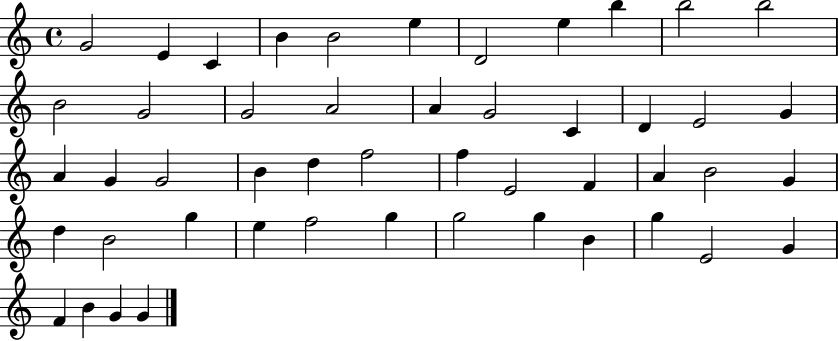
{
  \clef treble
  \time 4/4
  \defaultTimeSignature
  \key c \major
  g'2 e'4 c'4 | b'4 b'2 e''4 | d'2 e''4 b''4 | b''2 b''2 | \break b'2 g'2 | g'2 a'2 | a'4 g'2 c'4 | d'4 e'2 g'4 | \break a'4 g'4 g'2 | b'4 d''4 f''2 | f''4 e'2 f'4 | a'4 b'2 g'4 | \break d''4 b'2 g''4 | e''4 f''2 g''4 | g''2 g''4 b'4 | g''4 e'2 g'4 | \break f'4 b'4 g'4 g'4 | \bar "|."
}